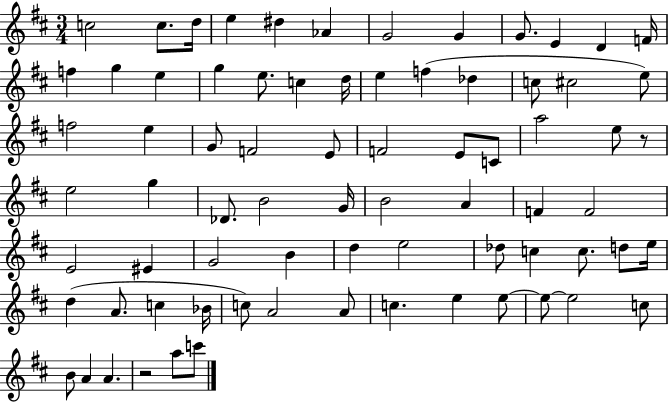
C5/h C5/e. D5/s E5/q D#5/q Ab4/q G4/h G4/q G4/e. E4/q D4/q F4/s F5/q G5/q E5/q G5/q E5/e. C5/q D5/s E5/q F5/q Db5/q C5/e C#5/h E5/e F5/h E5/q G4/e F4/h E4/e F4/h E4/e C4/e A5/h E5/e R/e E5/h G5/q Db4/e. B4/h G4/s B4/h A4/q F4/q F4/h E4/h E#4/q G4/h B4/q D5/q E5/h Db5/e C5/q C5/e. D5/e E5/s D5/q A4/e. C5/q Bb4/s C5/e A4/h A4/e C5/q. E5/q E5/e E5/e E5/h C5/e B4/e A4/q A4/q. R/h A5/e C6/e